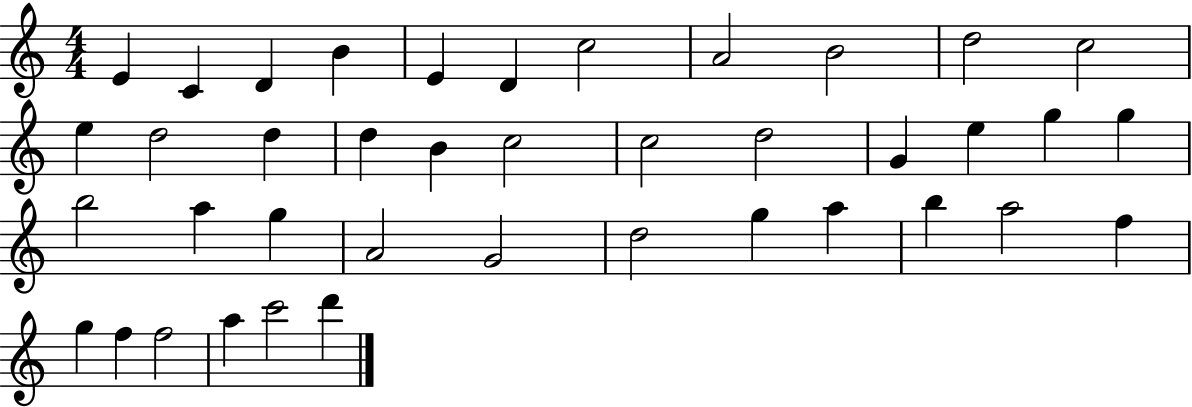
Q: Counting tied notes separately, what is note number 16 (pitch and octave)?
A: B4